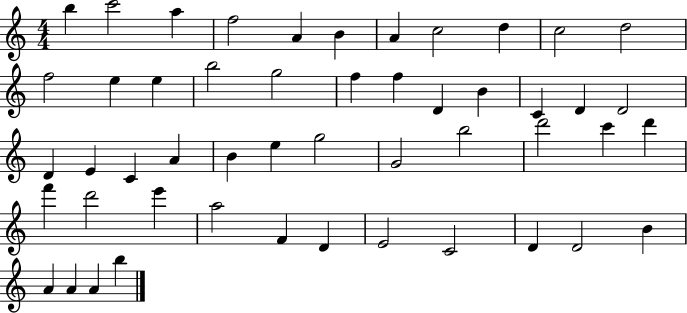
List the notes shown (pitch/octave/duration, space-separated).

B5/q C6/h A5/q F5/h A4/q B4/q A4/q C5/h D5/q C5/h D5/h F5/h E5/q E5/q B5/h G5/h F5/q F5/q D4/q B4/q C4/q D4/q D4/h D4/q E4/q C4/q A4/q B4/q E5/q G5/h G4/h B5/h D6/h C6/q D6/q F6/q D6/h E6/q A5/h F4/q D4/q E4/h C4/h D4/q D4/h B4/q A4/q A4/q A4/q B5/q